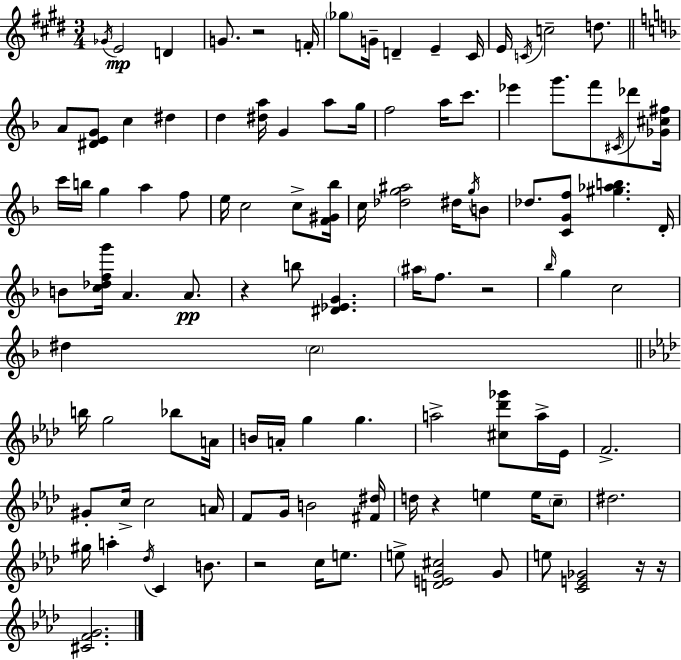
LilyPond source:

{
  \clef treble
  \numericTimeSignature
  \time 3/4
  \key e \major
  \acciaccatura { ges'16 }\mp e'2 d'4 | g'8. r2 f'16-. | \parenthesize ges''8 g'16-- d'4-- e'4-- cis'16 | e'16 \acciaccatura { c'16 } c''2-- d''8. | \break \bar "||" \break \key f \major a'8 <dis' e' g'>8 c''4 dis''4 | d''4 <dis'' a''>16 g'4 a''8 g''16 | f''2 a''16 c'''8. | ees'''4 g'''8. f'''8 \acciaccatura { cis'16 } des'''8 <ges' cis'' fis''>16 | \break c'''16 b''16 g''4 a''4 f''8 | e''16 c''2 c''8-> <f' gis' bes''>16 | c''16 <des'' g'' ais''>2 dis''16 \acciaccatura { g''16 } b'8 | des''8. <c' g' f''>8 <gis'' aes'' b''>4. d'16-. | \break b'8 <c'' des'' f'' g'''>16 a'4. a'8.\pp | r4 b''8 <dis' ees' g'>4. | \parenthesize ais''16 f''8. r2 | \grace { bes''16 } g''4 c''2 | \break dis''4 \parenthesize c''2 | \bar "||" \break \key f \minor b''16 g''2 bes''8 a'16 | b'16 a'16-. g''4 g''4. | a''2-> <cis'' des''' ges'''>8 a''16-> ees'16 | f'2.-> | \break gis'8-. c''16-> c''2 a'16 | f'8 g'16 b'2 <fis' dis''>16 | d''16 r4 e''4 e''16 \parenthesize c''8-- | dis''2. | \break gis''16 a''4-. \acciaccatura { des''16 } c'4 b'8. | r2 c''16 e''8. | e''8-> <d' e' g' cis''>2 g'8 | e''8 <c' e' ges'>2 r16 r16 | \break <cis' f' g'>2. | \bar "|."
}